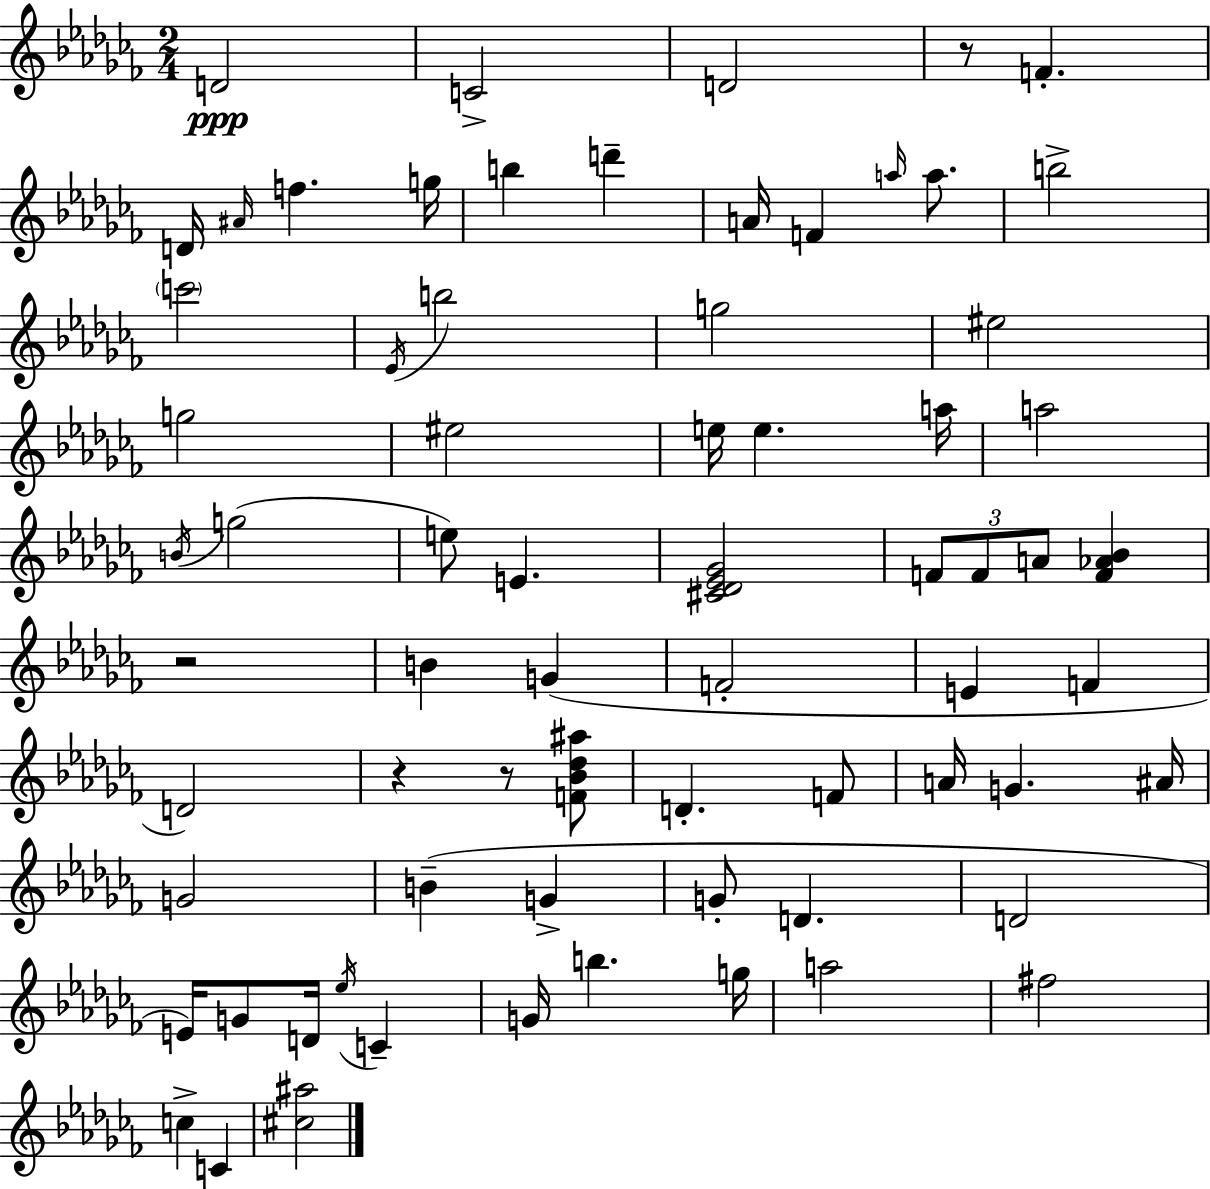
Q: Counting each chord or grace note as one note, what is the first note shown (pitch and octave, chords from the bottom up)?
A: D4